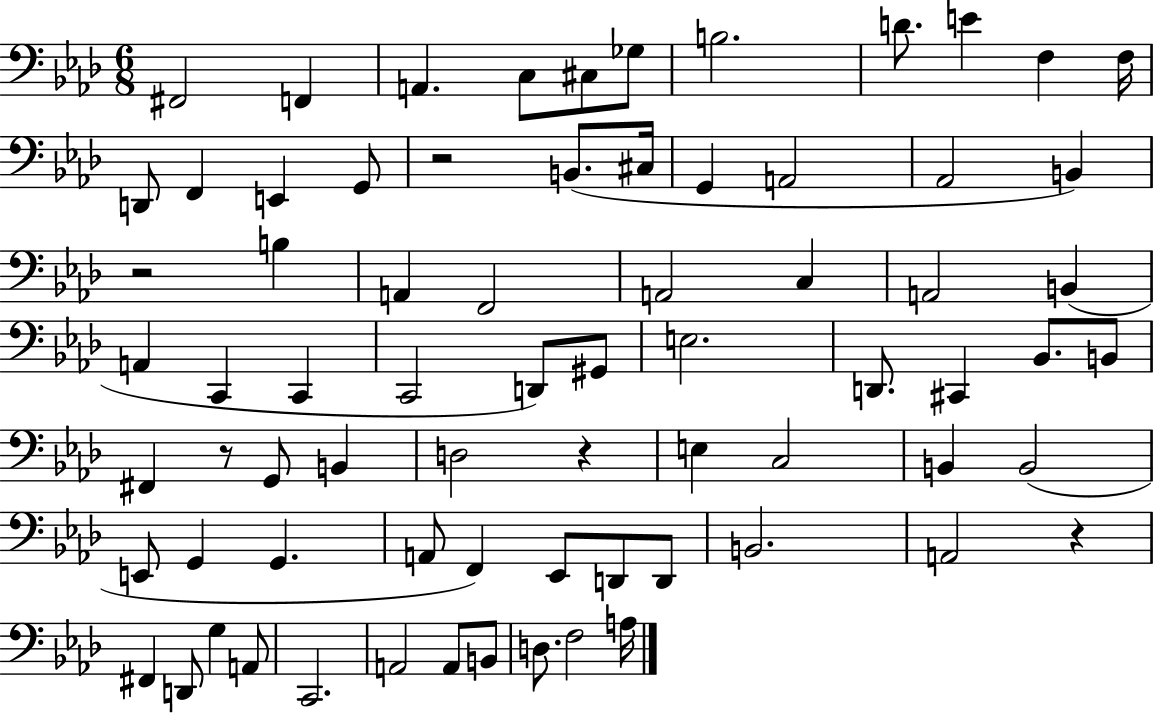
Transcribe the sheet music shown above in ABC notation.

X:1
T:
M:6/8
L:1/8
K:Ab clef=bass
^F,,4 =F,,2 | =A,,3 C, ^C, _G, | =B,6 | =D3/2 =E2 F,2 F,/2 |
=D,, F,,2 =E,,2 G,, | z4 (=B,,3/2 ^C,/2 | G,,2 =A,,4 | A,,4 =B,,2) |
z4 =B,2 | =A,,2 F,,4 | =A,,4 C,2 | =A,,4 (=B,,2 |
=A,,2 C,,2 C,,2 | C,,4 =D,,) ^G,, | =E,6 | =D,,3/2 ^C,,2 B,,3/2 =B,, |
^F,,2 z G,, =B,,2 | =D,4 z2 | =E,2 C,4 | =B,,2 (=B,,4 |
=E,, G,,2 G,,3 | =A,, F,,2) E,, =D,, =D,, | =B,,6 | =A,,4 z2 |
^F,,2 =D,, G,2 =A,, | C,,6 | =A,,4 =A,, =B,, | =D,3/2 F,4 =A,/2 |]